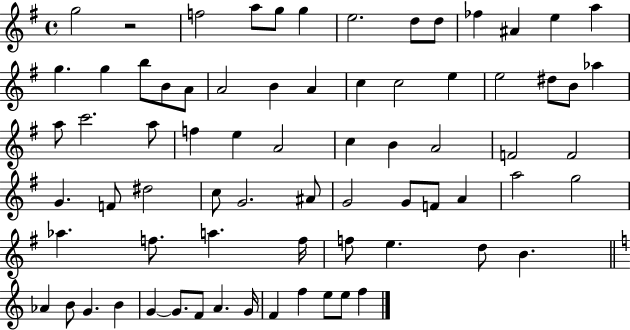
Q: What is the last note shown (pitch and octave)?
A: F5